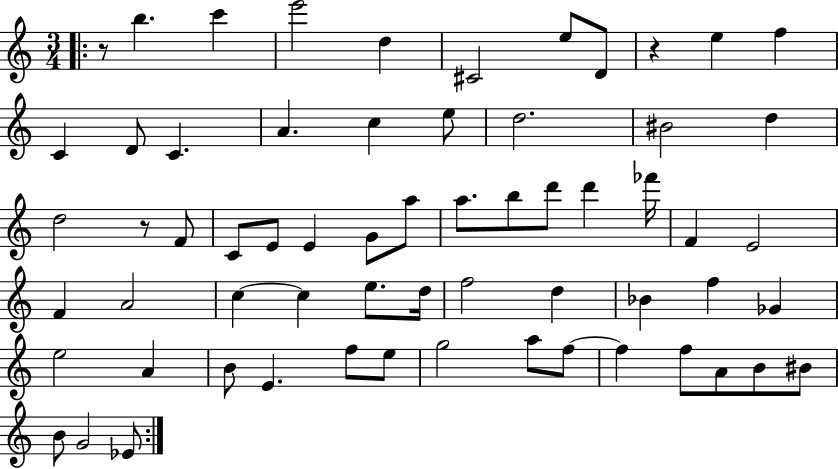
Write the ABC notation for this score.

X:1
T:
M:3/4
L:1/8
K:C
|: z b3 c'2 | e'4 d2 | ^C4 e D | z2 e2 f2 |
C2 D C3 | A3 c2 e | d6 | ^B4 d2 |
d4 z F | C E E2 G a | a3/2 b d' d'2 _f'/2 | F2 E4 |
F2 A4 | c2- c2 e3/2 d/2 | f4 d2 | _B2 f2 _G2 |
e4 A2 | B E3 f e | g4 a f- | f2 f A B ^B |
B G4 _E :|